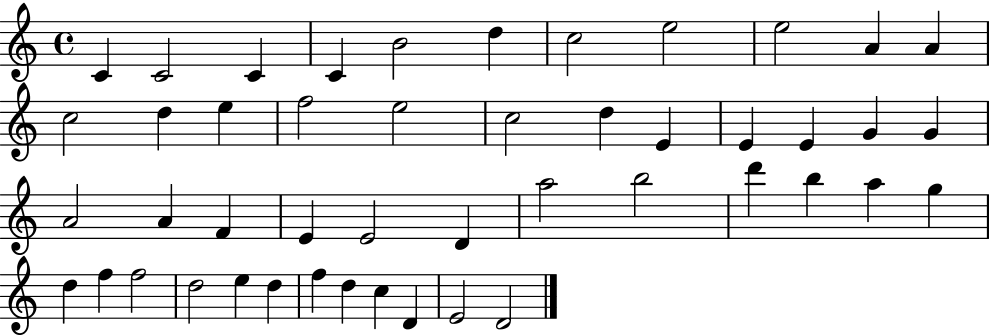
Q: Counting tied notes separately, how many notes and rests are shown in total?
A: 47